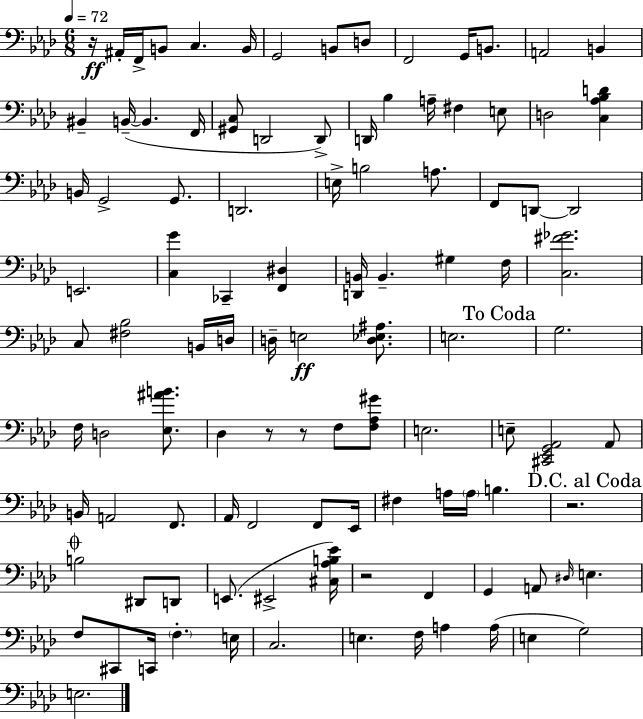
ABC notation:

X:1
T:
M:6/8
L:1/8
Q:1/4=72
K:Fm clef=bass
!ff!z/2 .^A,,/2 !accent!F,,/2 =B,, C,3 =B,,/2 | G,,4 =B,, =D, | F,,4 G,,/2 =B,,3/2 | =A,,4 =B,,2 |
!tenuto!^B,,2 (!tenuto!=B,,/2- =B,,3 F,,/2 | [^G,,C,] =D,,4 !accent!=D,,) | =D,,/2 B,2 !tenuto!=A,/2 ^F,2 =E, | =D,4 [C,A,B,=D]2 |
=B,,/2 !accent!G,,4 G,,3/2 | =D,,6 | !accent!=E,/2 =B,4 =A,3/2 | F,, =D,,- =D,,4 |
=E,,6 | [C,G]2 !tenuto!_C,,2 [F,,^D,]2 | [=D,,=B,,]/2 !tenuto!=B,,3 ^G,2 F,/2 | [C,^F_G]6 |
C, [^F,B,]4 =B,,/2 =D,/2 | !tenuto!=D,/2 !ff!=E,4 [=D,_E,^A,]3/2 | =E,6 "^To Coda"| G,6 |
F,/2 =D,4 [E,^A=B]3/2 | D,2 z z F, [F,A,^G] | =E,6 | !tenuto!=E, [^C,,_E,,G,,A,,]4 A,, |
=B,,/2 =A,,4 F,,3/2 | A,,/2 F,,4 F,, E,,/2 | ^F,2 =A,/2 =A,/2 =B,3 | z6 "^D.C. al Coda"|
!coda!=B,4 ^D,, =D,, | (=E,,3/2 !accent!^E,,4 [^C,A,=B,_E]/2) | z4 F,,2 | G,,2 =A,, {^D,/2} =E,3 |
F, ^C,, =C,,/2 .F,3 =E,/2 | C,6 | =E,3 F,/2 =A,2 (=A,/2 | =E,2 G,4) |
=E,6 |]